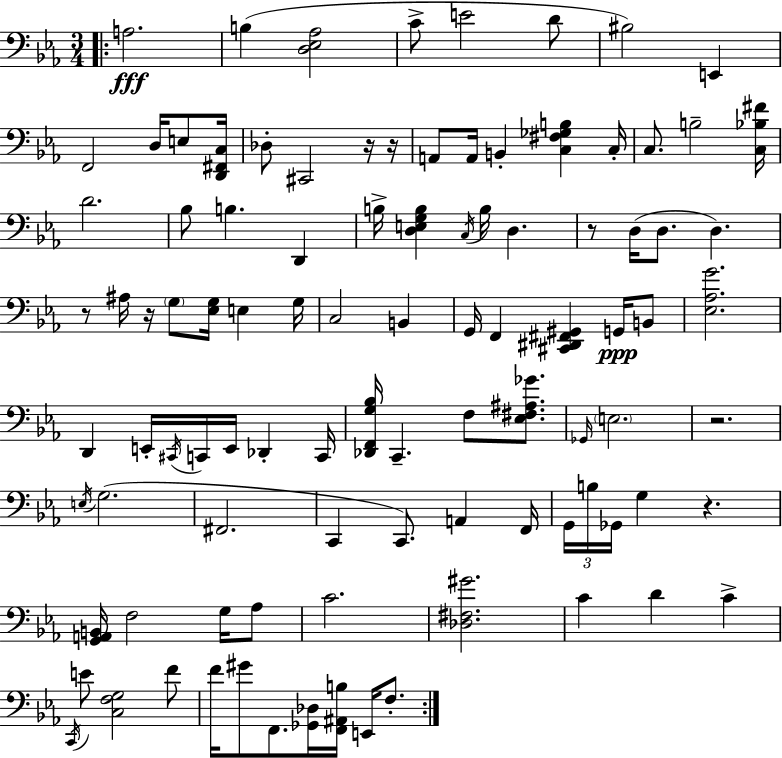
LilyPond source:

{
  \clef bass
  \numericTimeSignature
  \time 3/4
  \key ees \major
  \repeat volta 2 { \bar ".|:" a2.\fff | b4( <d ees aes>2 | c'8-> e'2 d'8 | bis2) e,4 | \break f,2 d16 e8 <d, fis, c>16 | des8-. cis,2 r16 r16 | a,8 a,16 b,4-. <c fis ges b>4 c16-. | c8. b2-- <c bes fis'>16 | \break d'2. | bes8 b4. d,4 | b16-> <d e g b>4 \acciaccatura { c16 } b16 d4. | r8 d16( d8. d4.) | \break r8 ais16 r16 \parenthesize g8 <ees g>16 e4 g16 | c2 b,4 | g,16 f,4 <cis, dis, fis, gis,>4 g,16\ppp b,8 | <ees aes g'>2. | \break d,4 e,16-. \acciaccatura { cis,16 } c,16 e,16 des,4-. c,16 | <des, f, g bes>16 c,4.-- f8 <ees fis ais ges'>8. | \grace { ges,16 } \parenthesize e2. | r2. | \break \acciaccatura { e16 }( g2. | fis,2. | c,4 c,8.) a,4 f,16 | \tuplet 3/2 { g,16 b16 ges,16 } g4 r4. | \break <g, a, b,>16 f2 g16 aes8 | c'2. | <des fis gis'>2. | c'4 d'4 c'4-> | \break \acciaccatura { c,16 } e'8 <c f g>2 f'8 | f'16 gis'8 f,8. <ges, des>16 <f, ais, b>16 e,16 f8.-. | }
}